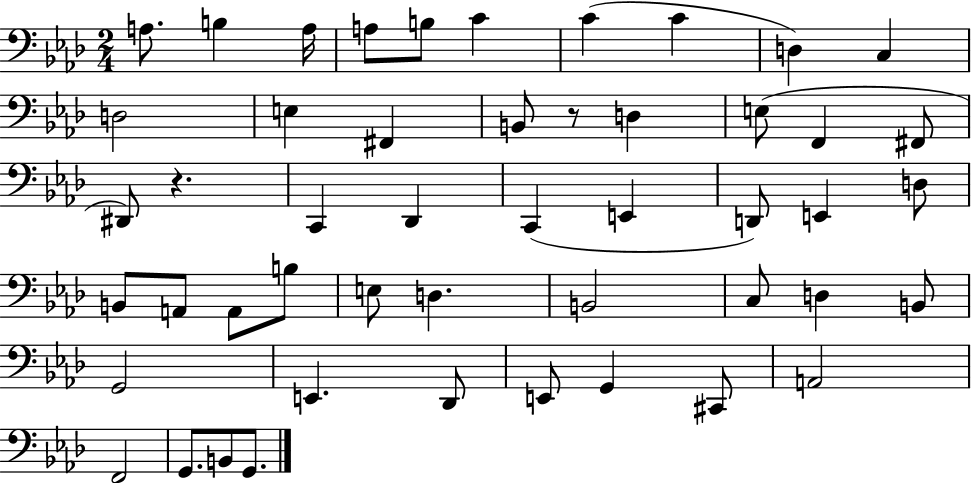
{
  \clef bass
  \numericTimeSignature
  \time 2/4
  \key aes \major
  a8. b4 a16 | a8 b8 c'4 | c'4( c'4 | d4) c4 | \break d2 | e4 fis,4 | b,8 r8 d4 | e8( f,4 fis,8 | \break dis,8) r4. | c,4 des,4 | c,4( e,4 | d,8) e,4 d8 | \break b,8 a,8 a,8 b8 | e8 d4. | b,2 | c8 d4 b,8 | \break g,2 | e,4. des,8 | e,8 g,4 cis,8 | a,2 | \break f,2 | g,8. b,8 g,8. | \bar "|."
}